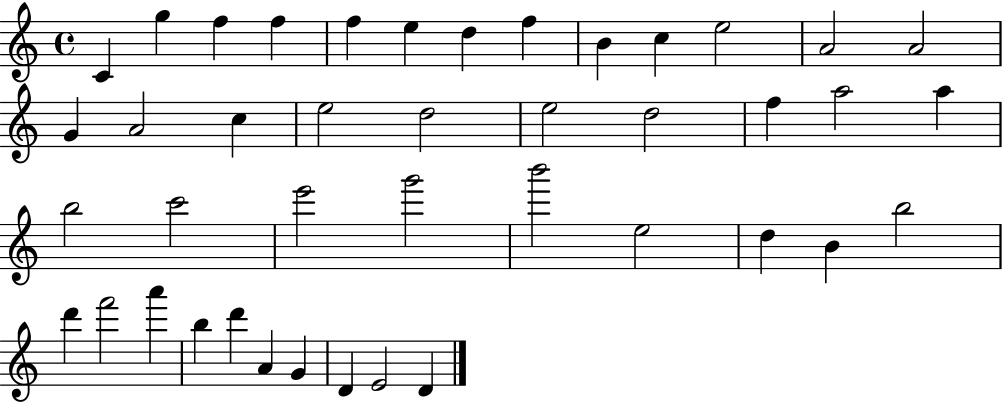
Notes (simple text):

C4/q G5/q F5/q F5/q F5/q E5/q D5/q F5/q B4/q C5/q E5/h A4/h A4/h G4/q A4/h C5/q E5/h D5/h E5/h D5/h F5/q A5/h A5/q B5/h C6/h E6/h G6/h B6/h E5/h D5/q B4/q B5/h D6/q F6/h A6/q B5/q D6/q A4/q G4/q D4/q E4/h D4/q